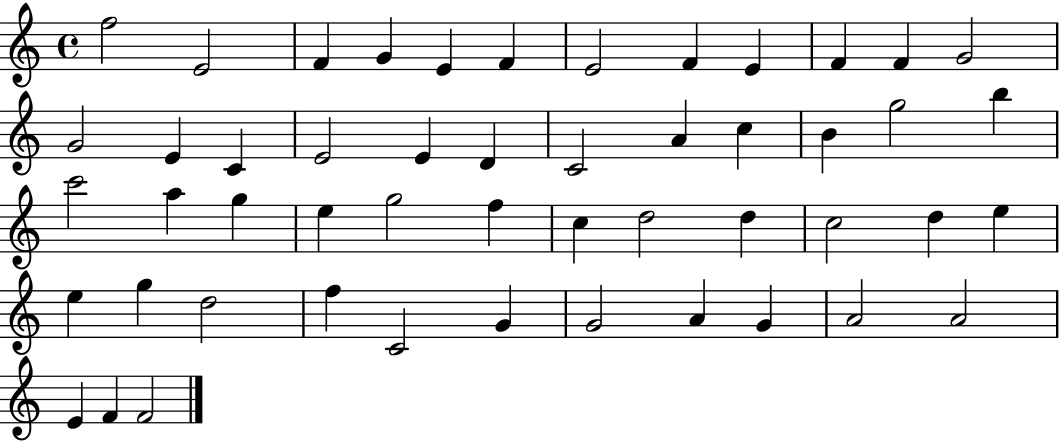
X:1
T:
M:C
L:1/8
K:C
f4 E4 | F2 G2 E2 F2 | E4 F2 E2 | F2 F2 G4 |
G4 E2 C2 | E4 E2 D2 | C4 A2 c2 | B2 g4 b2 |
c'4 a2 g2 | e2 g4 f2 | c2 d4 d2 | c4 d2 e2 |
e2 g2 d4 | f2 C4 G2 | G4 A2 G2 | A4 A4 |
E2 F2 F4 |]